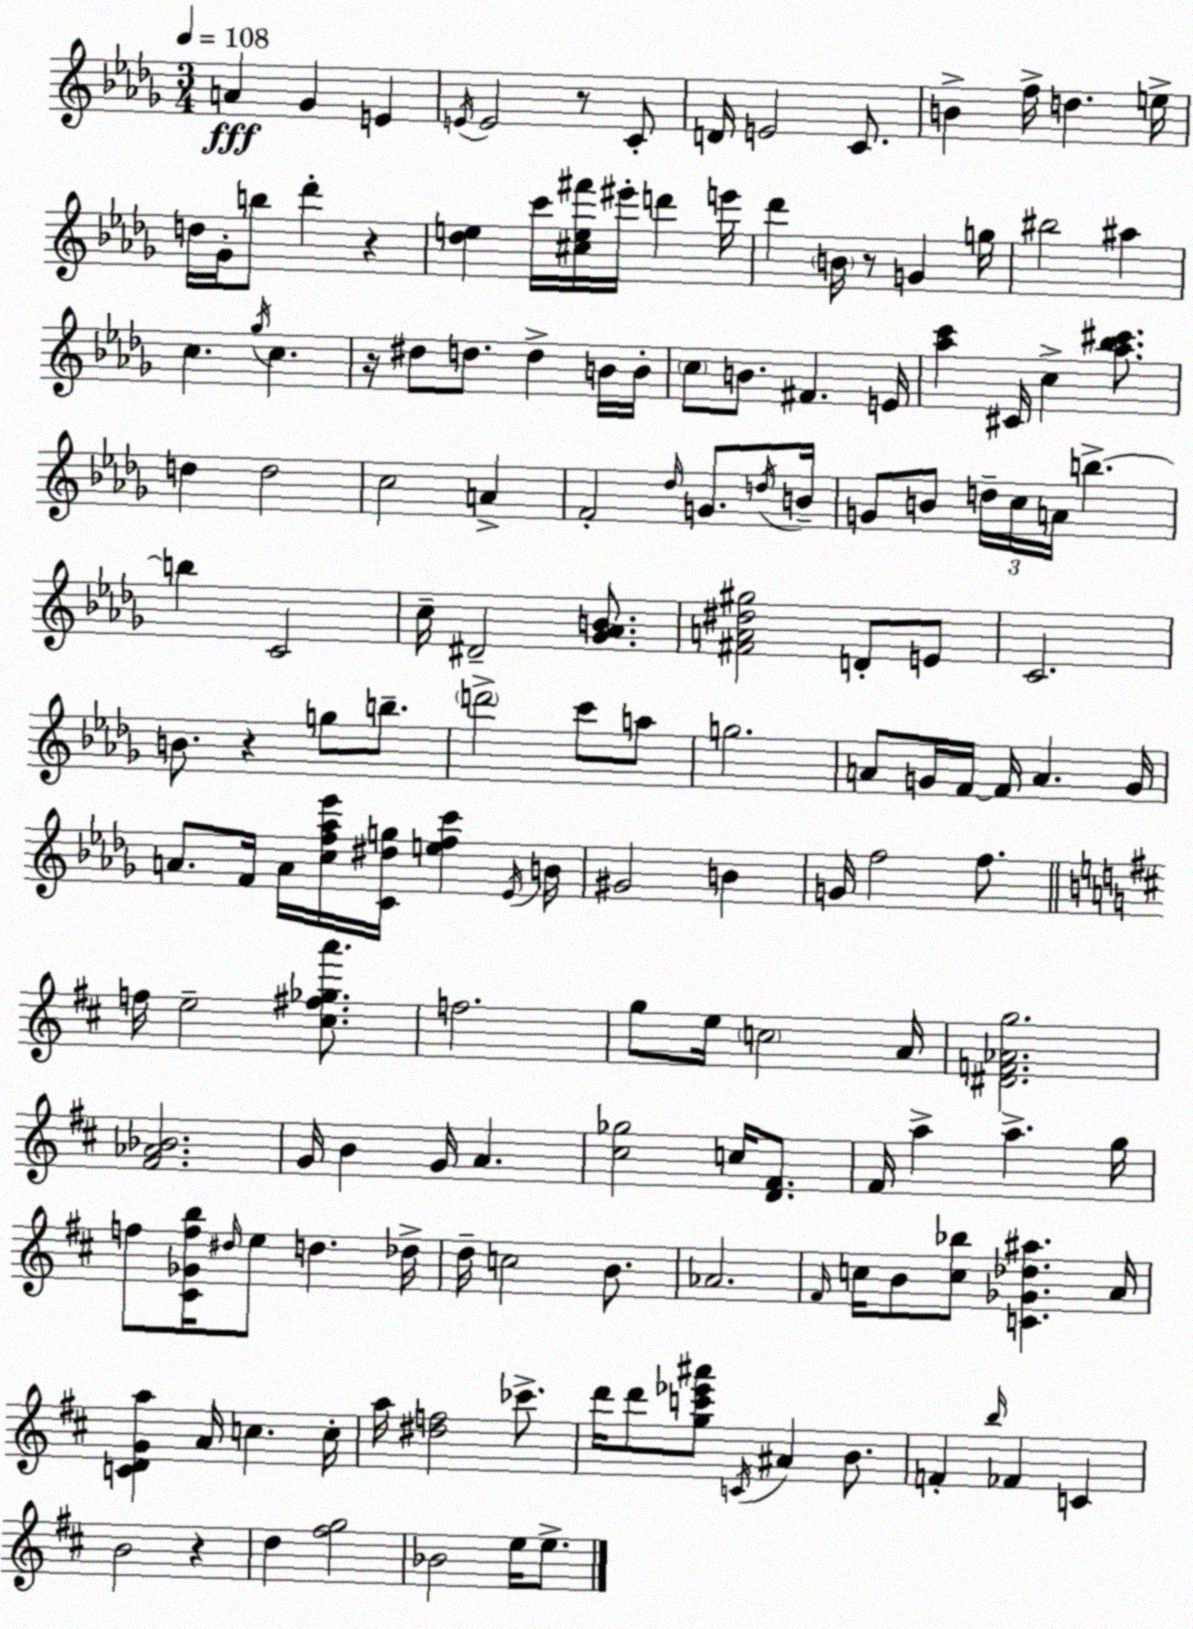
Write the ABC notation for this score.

X:1
T:
M:3/4
L:1/8
Q:1/4=108
K:Bbm
!fff!=A2 G2 =E2 | {/=E/2} =E4 z .C | =D/2 =E4 C3/2 | !accent!=B2 !accent!f/2 =d3 !accent!=e/2 |
=d/2 .G/2 =b ._d'2 z2 | [d=e]2 c'/2 [^c=e^f']/2 .^e'/2 =d'2 =e'/2 | d'2 =B/2 z =G2 =g/2 | ^b4 ^a2 |
c3 {/g/2} c3 | z/2 ^d =d3/2 !accent!=d2 =B/2 .=B/2 | c =B3/2 ^F3 =E/2 | [ac']2 ^C/2 !accent!=c2 [ab^c']3/2 |
=d2 =d4 | c4 !accent!=A2 | .F4 {d/2} =G3/2 {/=d/2} !tenuto!=B/2 | =G =B (3!tenuto!=d/2 c/2 =A/2 !accent!=b3- |
=b2 C4 | !tenuto!c/2 !tenuto!^D4 [GA=B]3/2 | [^F=A^d^g]4 .=D =E | C6 |
=B3/2 z2 =g !tenuto!=b3/2 | !accent!=d'4 c' =a | =g6 | =A =G/2 F/2- F/2 =A3 =G/2 |
=A3/2 F/2 =A/2 [cf_ae']/2 [C^d=g]/2 [=efc']2 {/_E/2} =B/2 | ^G4 =B2 | =G/2 f4 f3/2 ||
K:D
=f/2 !tenuto!e4 [c^f_ga']3/2 | =f6 | g e/2 =c4 A/2 | [^D=F_Ag]6 |
[F_A_B]6 | G/2 B2 G/2 A3 | [c_g]4 =c/2 [DF]3/2 | F/2 !accent!a2 !accent!a3 g/2 |
=f [C_G=fb]/2 {^d/2} e =d3 !accent!_d/2 | !tenuto!d/2 =c4 B3/2 | _A6 | {F/2} =c/2 B [=c_b] [=C_G_d^a]3 =A/2 |
[=CDGa]2 A/2 =c3 .=c/2 | a/2 [^d=f]4 !accent!_c'3/2 | d'/2 d' [g=c'_e'^a'] {/=C/2} ^A2 B3/2 | .=F2 {b/2} _F2 =C2 |
B4 z2 | d2 [fg]4 | _B4 e/2 !accent!e3/2 |]